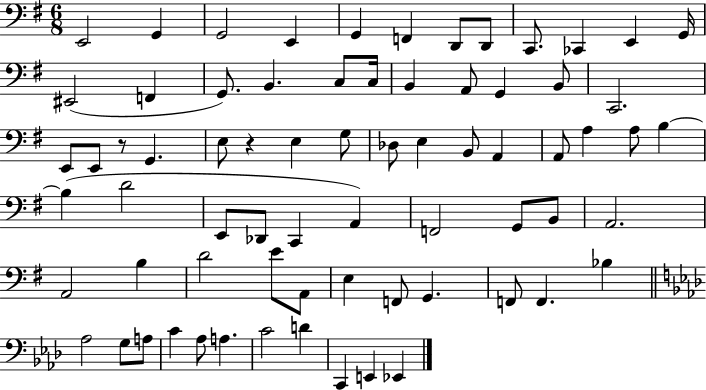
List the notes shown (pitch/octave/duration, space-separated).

E2/h G2/q G2/h E2/q G2/q F2/q D2/e D2/e C2/e. Cb2/q E2/q G2/s E#2/h F2/q G2/e. B2/q. C3/e C3/s B2/q A2/e G2/q B2/e C2/h. E2/e E2/e R/e G2/q. E3/e R/q E3/q G3/e Db3/e E3/q B2/e A2/q A2/e A3/q A3/e B3/q B3/q D4/h E2/e Db2/e C2/q A2/q F2/h G2/e B2/e A2/h. A2/h B3/q D4/h E4/e A2/e E3/q F2/e G2/q. F2/e F2/q. Bb3/q Ab3/h G3/e A3/e C4/q Ab3/e A3/q. C4/h D4/q C2/q E2/q Eb2/q